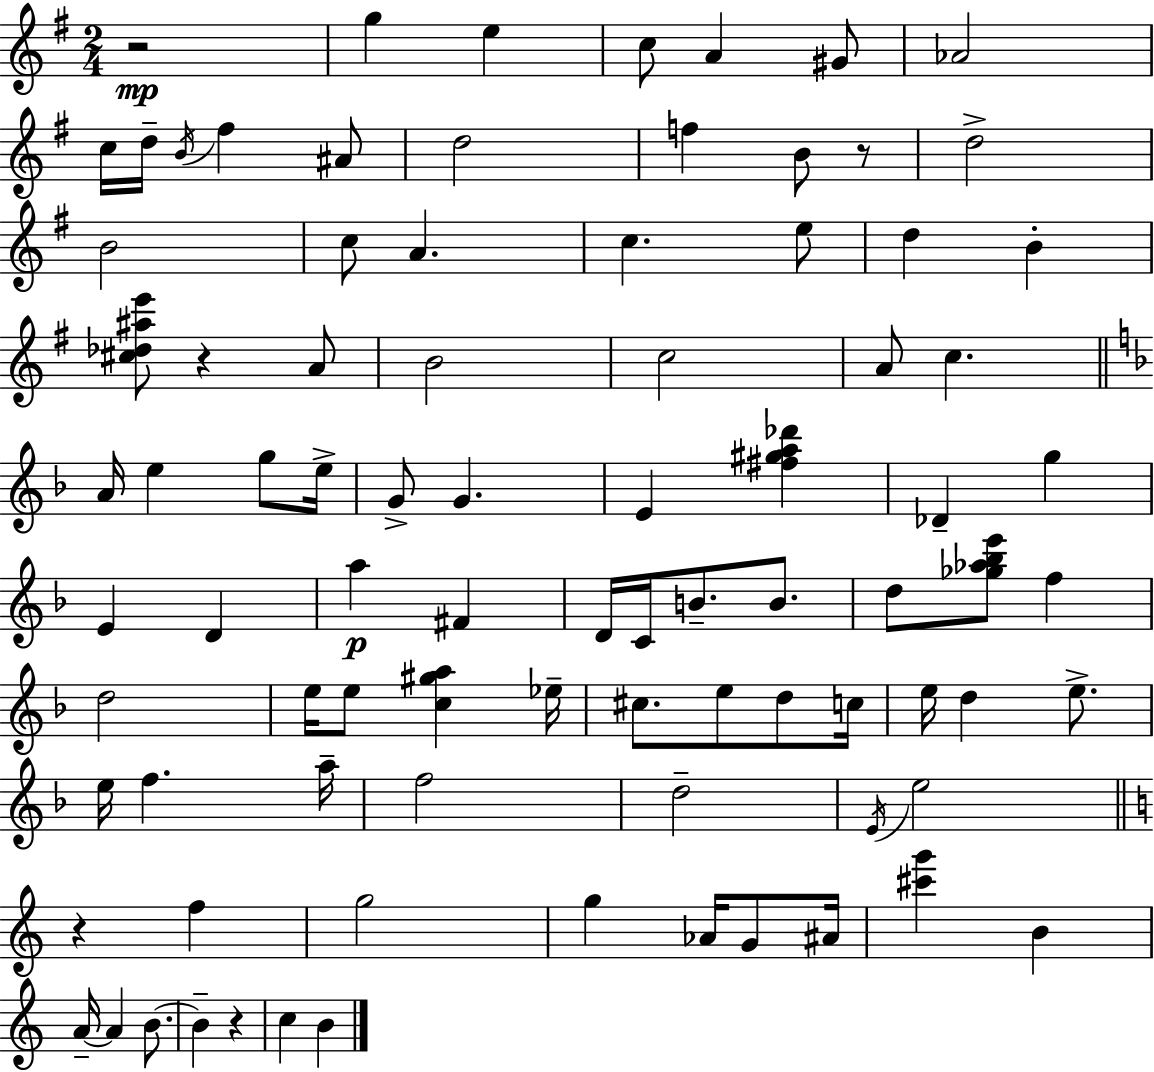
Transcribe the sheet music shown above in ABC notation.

X:1
T:
M:2/4
L:1/8
K:Em
!mp!z4 | g2 e2 | c A2 ^G | _A4 |
c/2 !tenuto!d/2 {/B/2} f2 ^A | d4 | =f2 B z | !accent!d4 |
B4 | c A3 | c3 e | d2 .B2 |
[^c_d^ae'] z2 =A | B4 | c4 | A c3 ||
K:F
A/2 e2 g !accent!e/2 | !accent!G G3 | E2 [^f^ga_d']2 | !tenuto!_D2 g2 |
E2 D2 | !p!a2 ^F2 | D/2 C/2 !tenuto!=B3/2 =B3/2 | d [_g_abe'] f2 |
d4 | e/2 e [c^ga]2 !tenuto!_e/2 | ^c3/2 e d =c/2 | e/2 d2 !accent!e3/2 |
e/2 f3 !tenuto!a/2 | f4 | !tenuto!d4 | {/E/2} e4 ||
K:C
z2 f2 | g4 | g2 _A/2 G ^A/2 | [^c'g']2 B2 |
!tenuto!A/2- A2 B3/2- | !tenuto!B2 z2 | c2 B2 |]